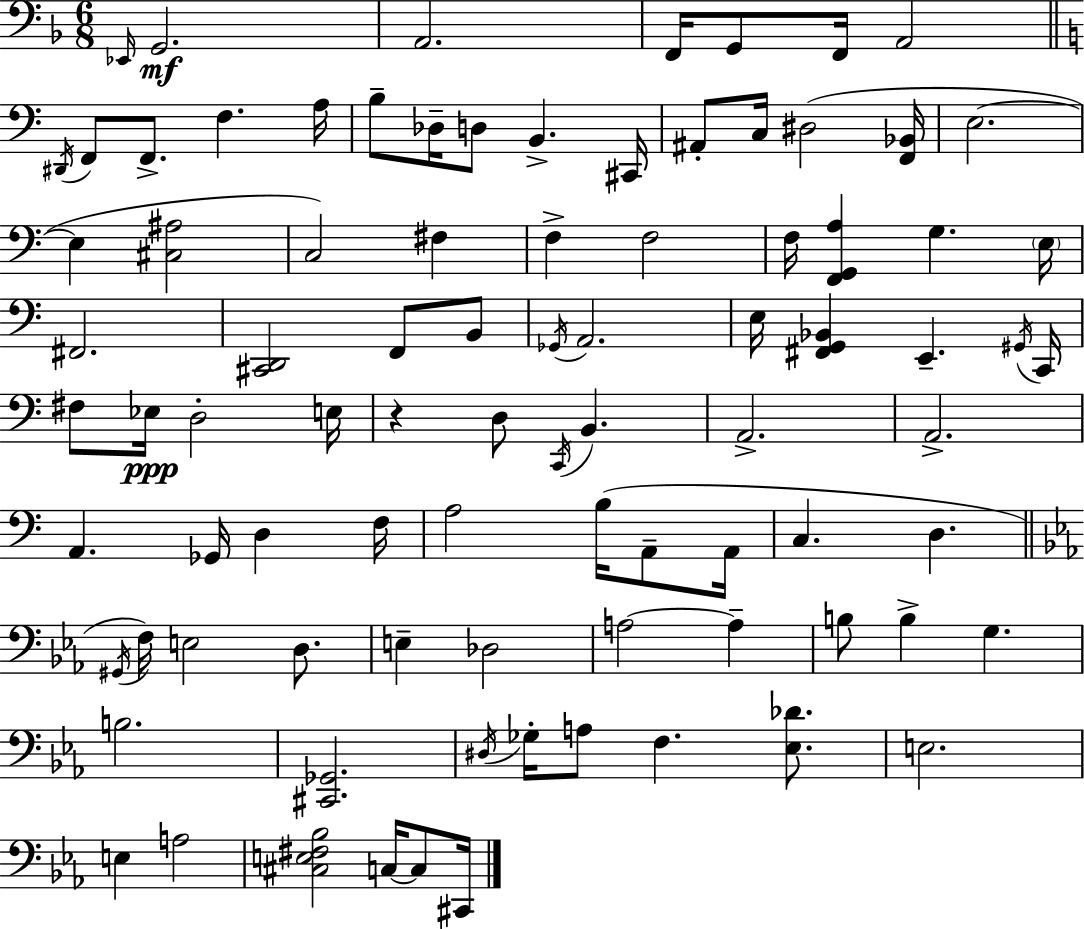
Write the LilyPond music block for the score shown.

{
  \clef bass
  \numericTimeSignature
  \time 6/8
  \key d \minor
  \grace { ees,16 }\mf g,2. | a,2. | f,16 g,8 f,16 a,2 | \bar "||" \break \key c \major \acciaccatura { dis,16 } f,8 f,8.-> f4. a16 | b8-- des16-- d8 b,4.-> cis,16 | ais,8-. c16 dis2( <f, bes,>16 | e2.~ | \break e4 <cis ais>2 | c2) fis4 | f4-> f2 | f16 <f, g, a>4 g4. \parenthesize e16 | \break fis,2. | <cis, d,>2 f,8 b,8 | \acciaccatura { ges,16 } a,2. | e16 <fis, g, bes,>4 e,4.-- \acciaccatura { gis,16 } c,16 | \break fis8 ees16\ppp d2-. e16 | r4 d8 \acciaccatura { c,16 } b,4. | a,2.-> | a,2.-> | \break a,4. ges,16 d4 f16 | a2 b16( a,8-- a,16 | c4. d4. | \bar "||" \break \key ees \major \acciaccatura { gis,16 }) f16 e2 d8. | e4-- des2 | a2~ a4-- | b8 b4-> g4. | \break b2. | <cis, ges,>2. | \acciaccatura { dis16 } ges16-. a8 f4. <ees des'>8. | e2. | \break e4 a2 | <cis e fis bes>2 c16~ c8 cis,16 | \bar "|."
}